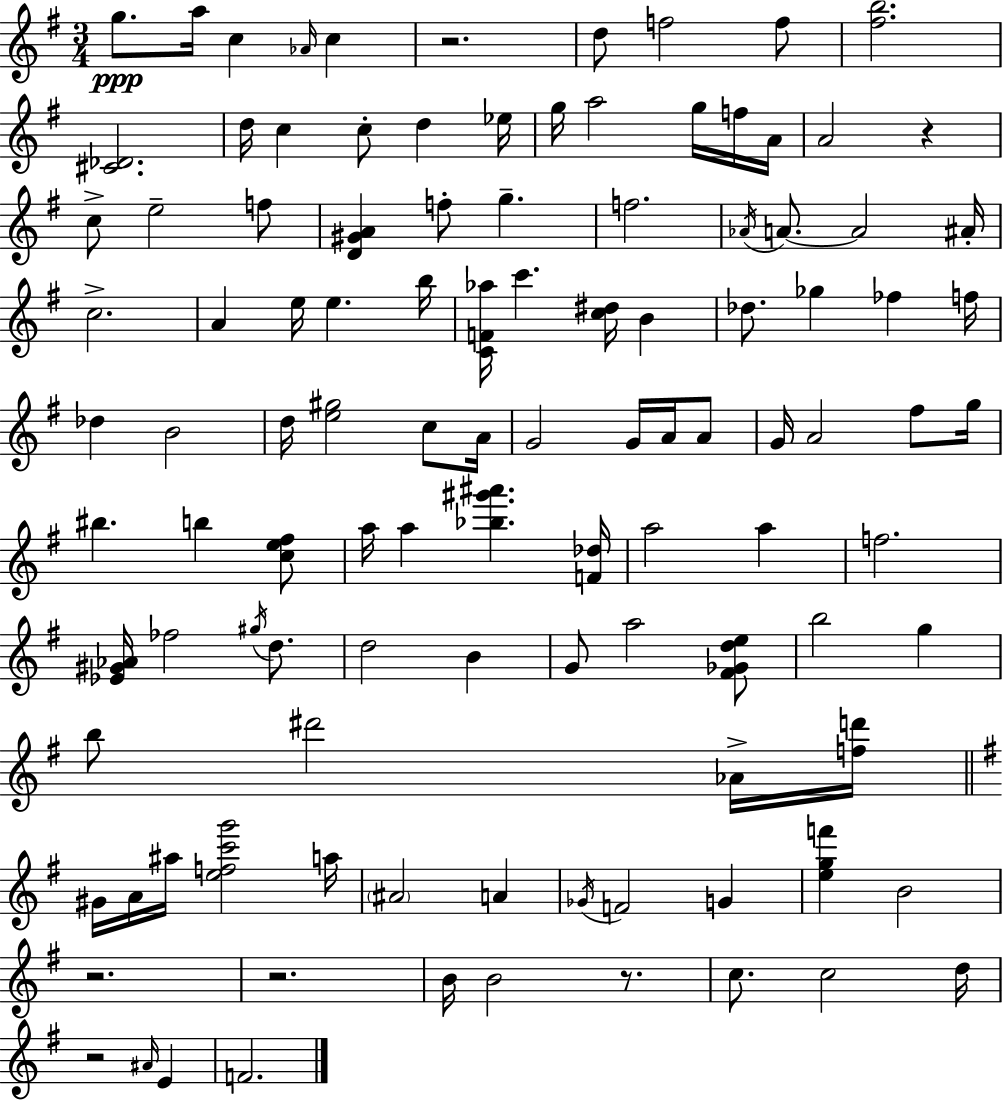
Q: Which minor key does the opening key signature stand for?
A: E minor